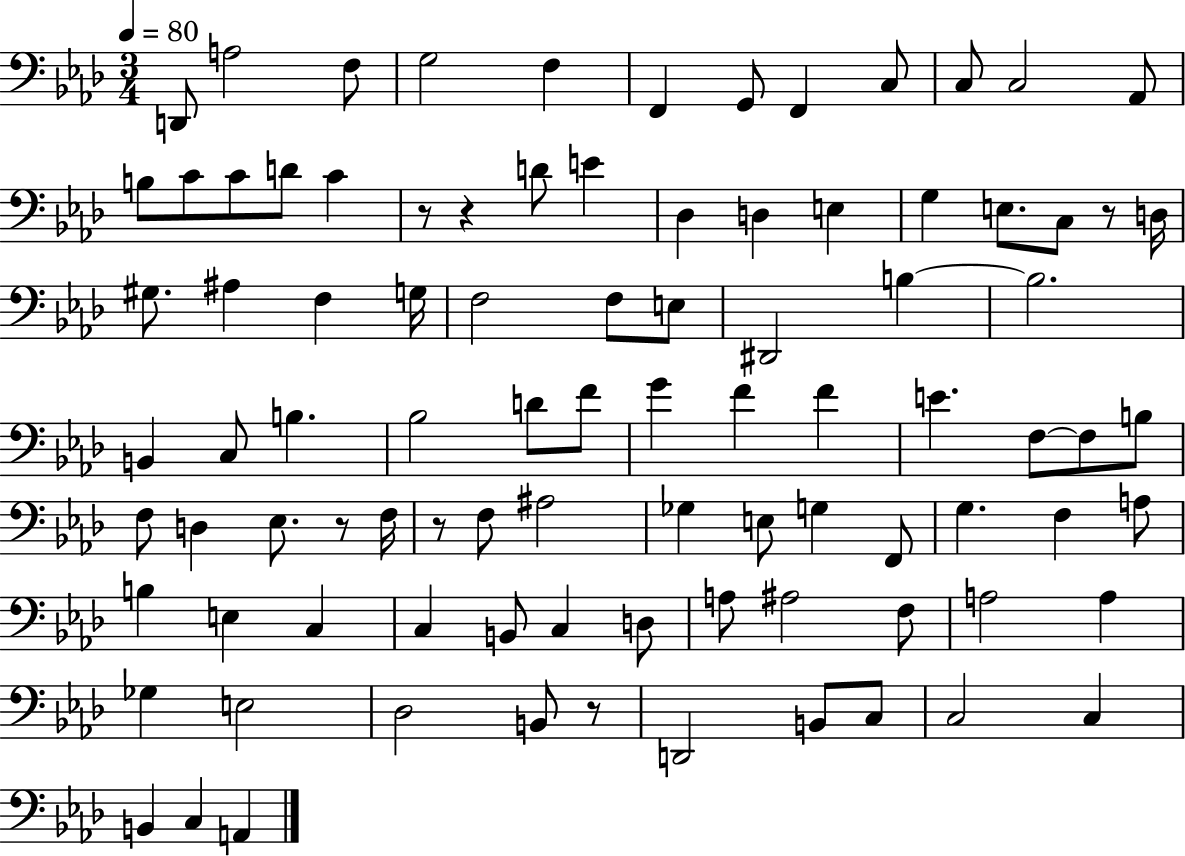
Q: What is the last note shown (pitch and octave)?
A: A2